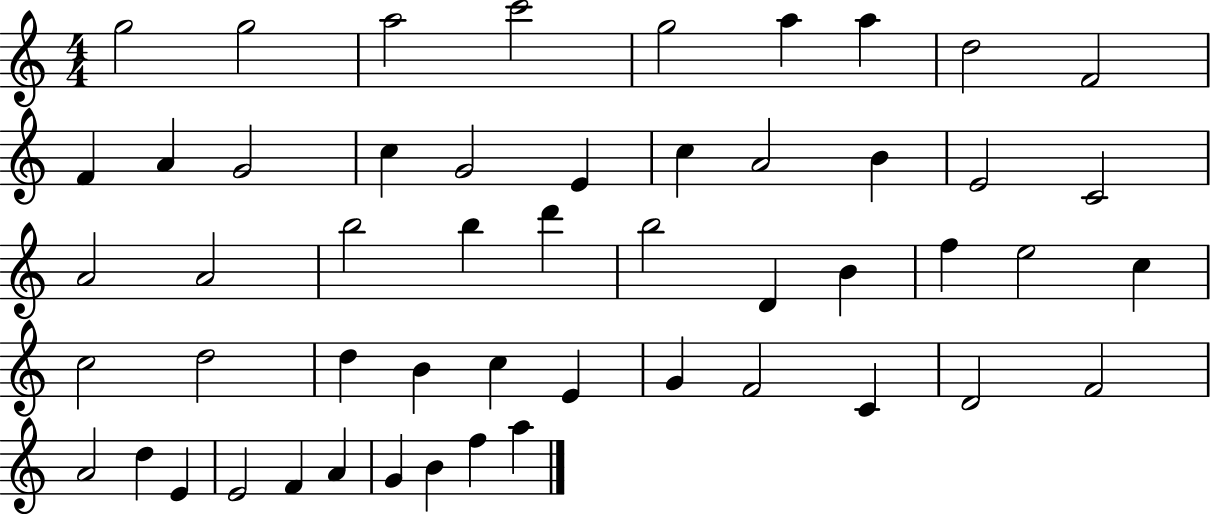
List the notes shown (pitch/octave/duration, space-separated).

G5/h G5/h A5/h C6/h G5/h A5/q A5/q D5/h F4/h F4/q A4/q G4/h C5/q G4/h E4/q C5/q A4/h B4/q E4/h C4/h A4/h A4/h B5/h B5/q D6/q B5/h D4/q B4/q F5/q E5/h C5/q C5/h D5/h D5/q B4/q C5/q E4/q G4/q F4/h C4/q D4/h F4/h A4/h D5/q E4/q E4/h F4/q A4/q G4/q B4/q F5/q A5/q